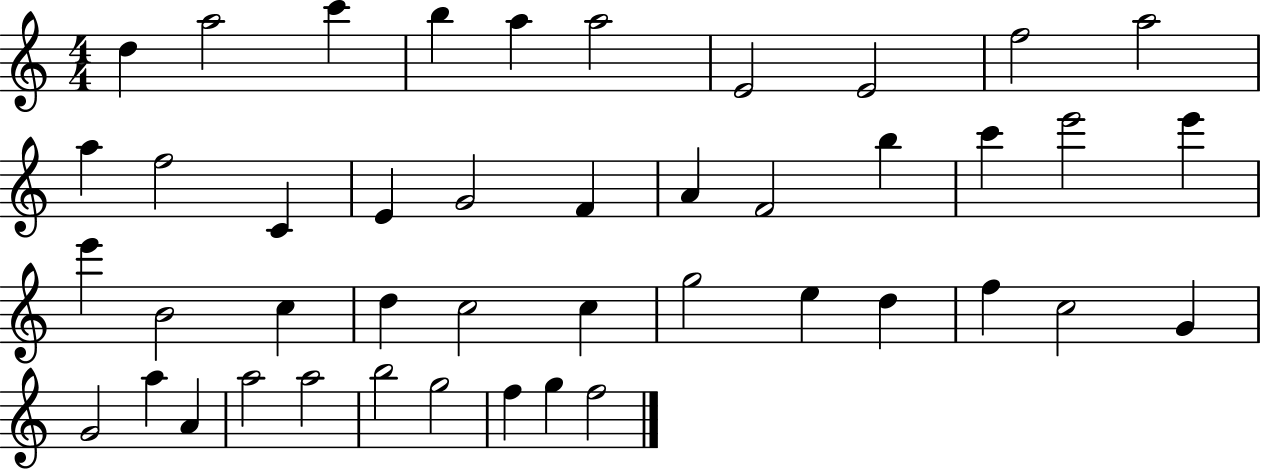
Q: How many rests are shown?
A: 0